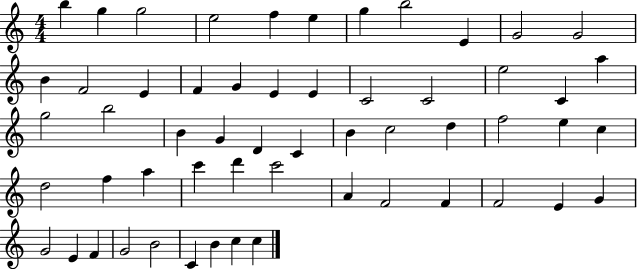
B5/q G5/q G5/h E5/h F5/q E5/q G5/q B5/h E4/q G4/h G4/h B4/q F4/h E4/q F4/q G4/q E4/q E4/q C4/h C4/h E5/h C4/q A5/q G5/h B5/h B4/q G4/q D4/q C4/q B4/q C5/h D5/q F5/h E5/q C5/q D5/h F5/q A5/q C6/q D6/q C6/h A4/q F4/h F4/q F4/h E4/q G4/q G4/h E4/q F4/q G4/h B4/h C4/q B4/q C5/q C5/q